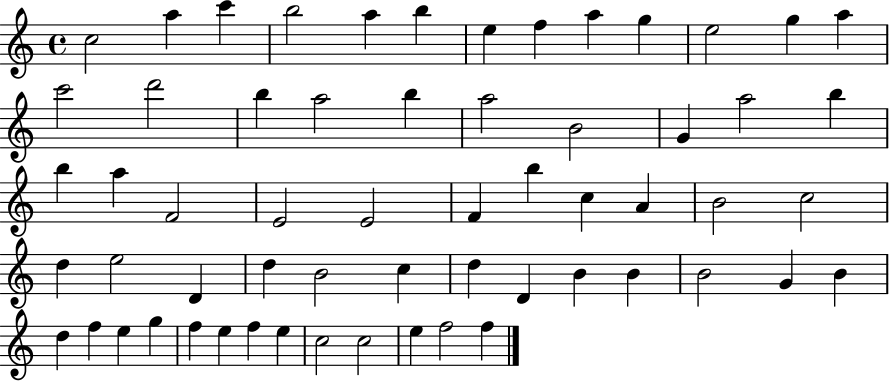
C5/h A5/q C6/q B5/h A5/q B5/q E5/q F5/q A5/q G5/q E5/h G5/q A5/q C6/h D6/h B5/q A5/h B5/q A5/h B4/h G4/q A5/h B5/q B5/q A5/q F4/h E4/h E4/h F4/q B5/q C5/q A4/q B4/h C5/h D5/q E5/h D4/q D5/q B4/h C5/q D5/q D4/q B4/q B4/q B4/h G4/q B4/q D5/q F5/q E5/q G5/q F5/q E5/q F5/q E5/q C5/h C5/h E5/q F5/h F5/q